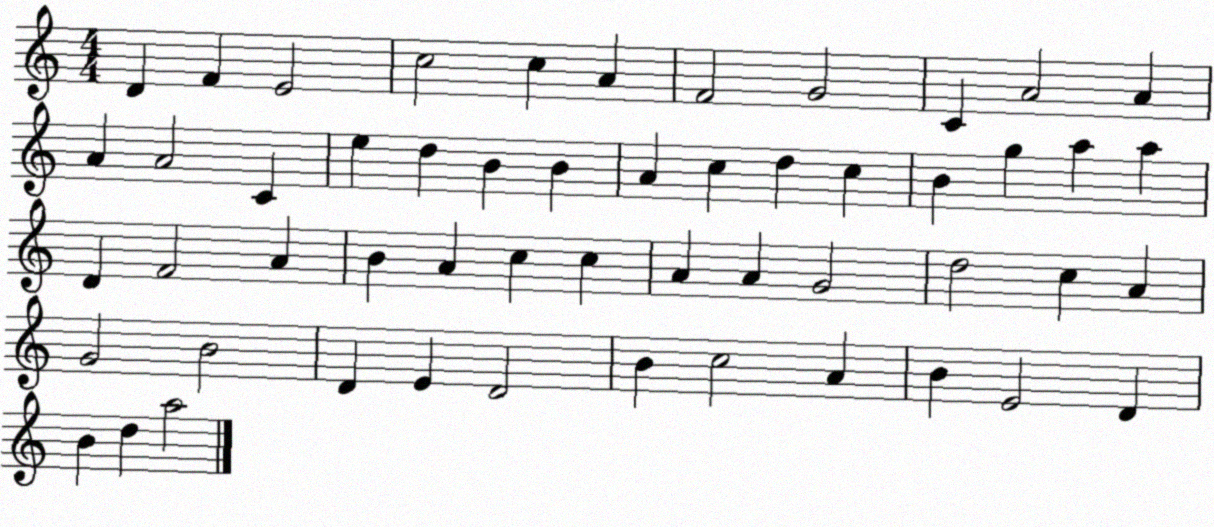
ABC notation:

X:1
T:
M:4/4
L:1/8
K:C
D2 F2 E4 | c4 c2 A2 | F4 G4 | C2 A4 A2 |
A2 A4 C2 | e2 d2 B2 B2 | A2 c2 d2 c2 | B2 g2 a2 a2 |
D2 F4 A2 | B2 A2 c2 c2 | A2 A2 G4 | d4 c2 A2 |
G4 B4 | D2 E2 D4 | B2 c4 A2 | B2 E4 D2 |
B2 d2 a4 |]